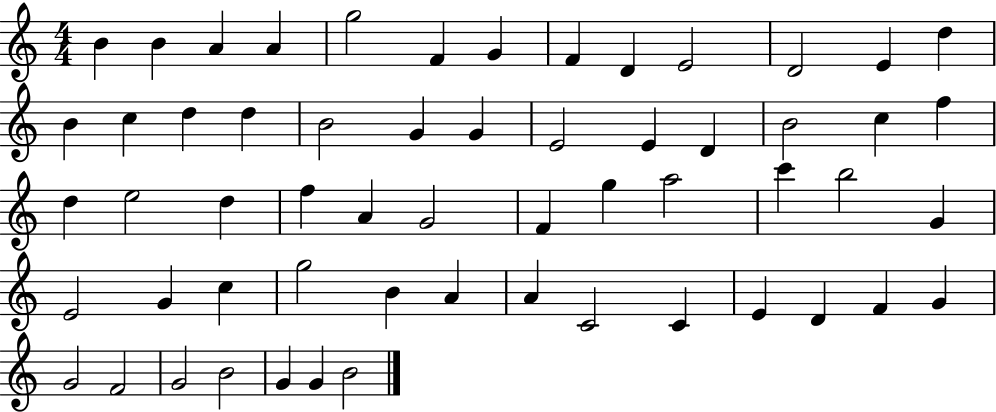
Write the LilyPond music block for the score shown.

{
  \clef treble
  \numericTimeSignature
  \time 4/4
  \key c \major
  b'4 b'4 a'4 a'4 | g''2 f'4 g'4 | f'4 d'4 e'2 | d'2 e'4 d''4 | \break b'4 c''4 d''4 d''4 | b'2 g'4 g'4 | e'2 e'4 d'4 | b'2 c''4 f''4 | \break d''4 e''2 d''4 | f''4 a'4 g'2 | f'4 g''4 a''2 | c'''4 b''2 g'4 | \break e'2 g'4 c''4 | g''2 b'4 a'4 | a'4 c'2 c'4 | e'4 d'4 f'4 g'4 | \break g'2 f'2 | g'2 b'2 | g'4 g'4 b'2 | \bar "|."
}